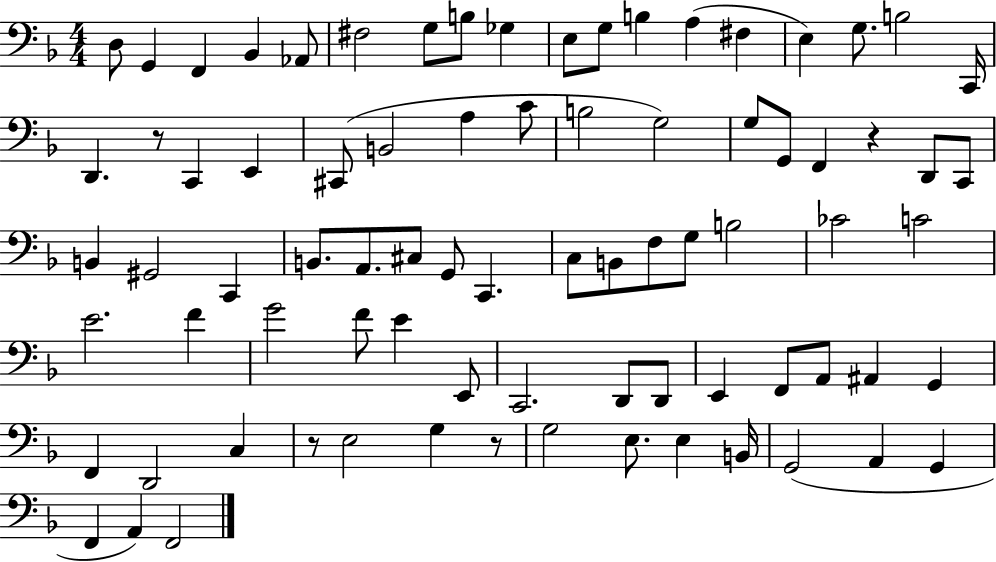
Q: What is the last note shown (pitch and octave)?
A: F2